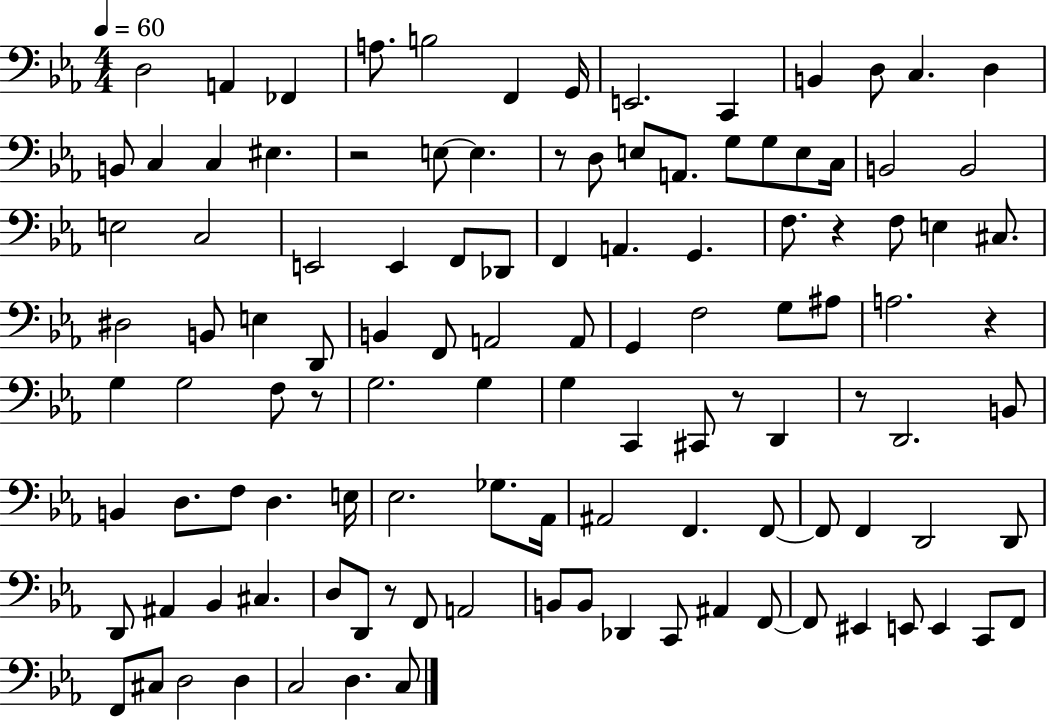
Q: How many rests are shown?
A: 8